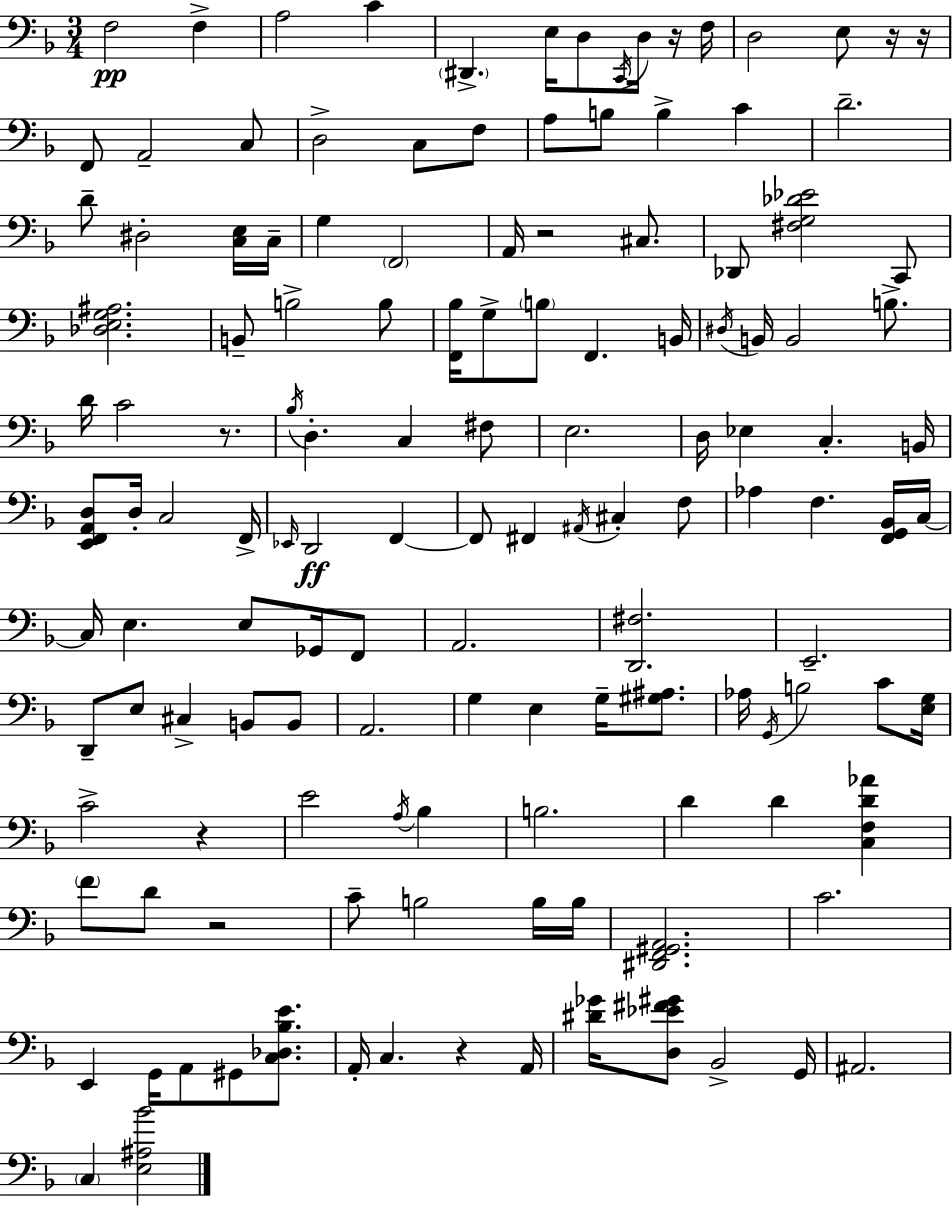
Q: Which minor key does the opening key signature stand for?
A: D minor